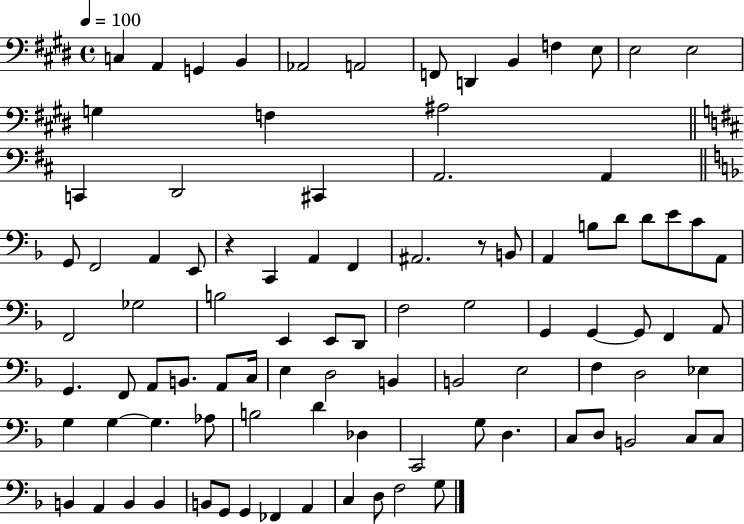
C3/q A2/q G2/q B2/q Ab2/h A2/h F2/e D2/q B2/q F3/q E3/e E3/h E3/h G3/q F3/q A#3/h C2/q D2/h C#2/q A2/h. A2/q G2/e F2/h A2/q E2/e R/q C2/q A2/q F2/q A#2/h. R/e B2/e A2/q B3/e D4/e D4/e E4/e C4/e A2/e F2/h Gb3/h B3/h E2/q E2/e D2/e F3/h G3/h G2/q G2/q G2/e F2/q A2/e G2/q. F2/e A2/e B2/e. A2/e C3/s E3/q D3/h B2/q B2/h E3/h F3/q D3/h Eb3/q G3/q G3/q G3/q. Ab3/e B3/h D4/q Db3/q C2/h G3/e D3/q. C3/e D3/e B2/h C3/e C3/e B2/q A2/q B2/q B2/q B2/e G2/e G2/q Fb2/q A2/q C3/q D3/e F3/h G3/e